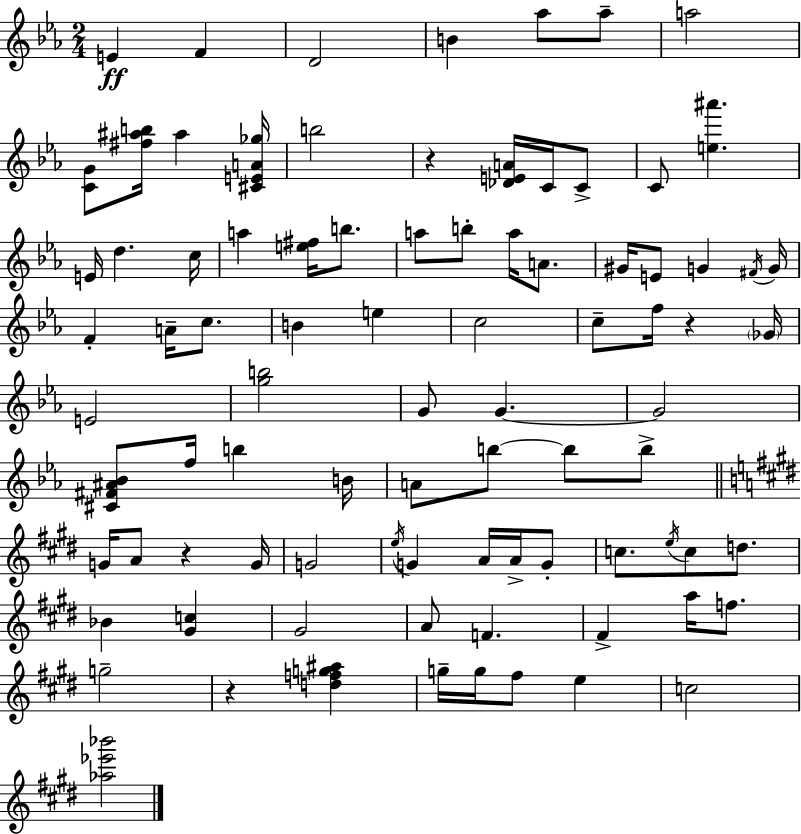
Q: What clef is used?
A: treble